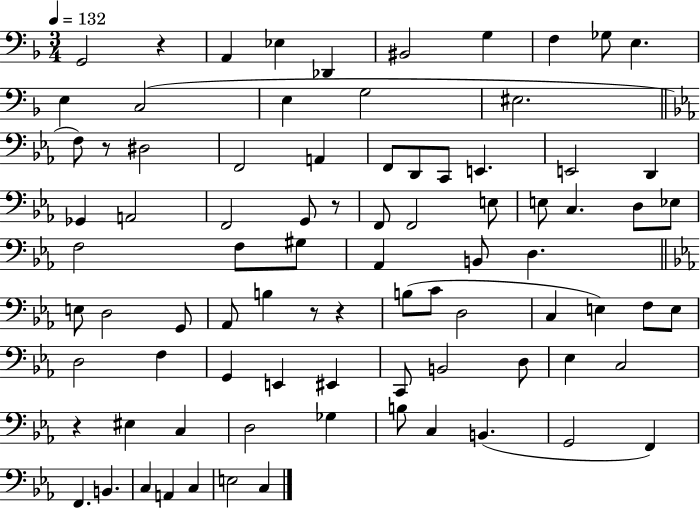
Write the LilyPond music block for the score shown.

{
  \clef bass
  \numericTimeSignature
  \time 3/4
  \key f \major
  \tempo 4 = 132
  g,2 r4 | a,4 ees4 des,4 | bis,2 g4 | f4 ges8 e4. | \break e4 c2( | e4 g2 | eis2. | \bar "||" \break \key ees \major f8) r8 dis2 | f,2 a,4 | f,8 d,8 c,8 e,4. | e,2 d,4 | \break ges,4 a,2 | f,2 g,8 r8 | f,8 f,2 e8 | e8 c4. d8 ees8 | \break f2 f8 gis8 | aes,4 b,8 d4. | \bar "||" \break \key ees \major e8 d2 g,8 | aes,8 b4 r8 r4 | b8( c'8 d2 | c4 e4) f8 e8 | \break d2 f4 | g,4 e,4 eis,4 | c,8 b,2 d8 | ees4 c2 | \break r4 eis4 c4 | d2 ges4 | b8 c4 b,4.( | g,2 f,4) | \break f,4. b,4. | c4 a,4 c4 | e2 c4 | \bar "|."
}